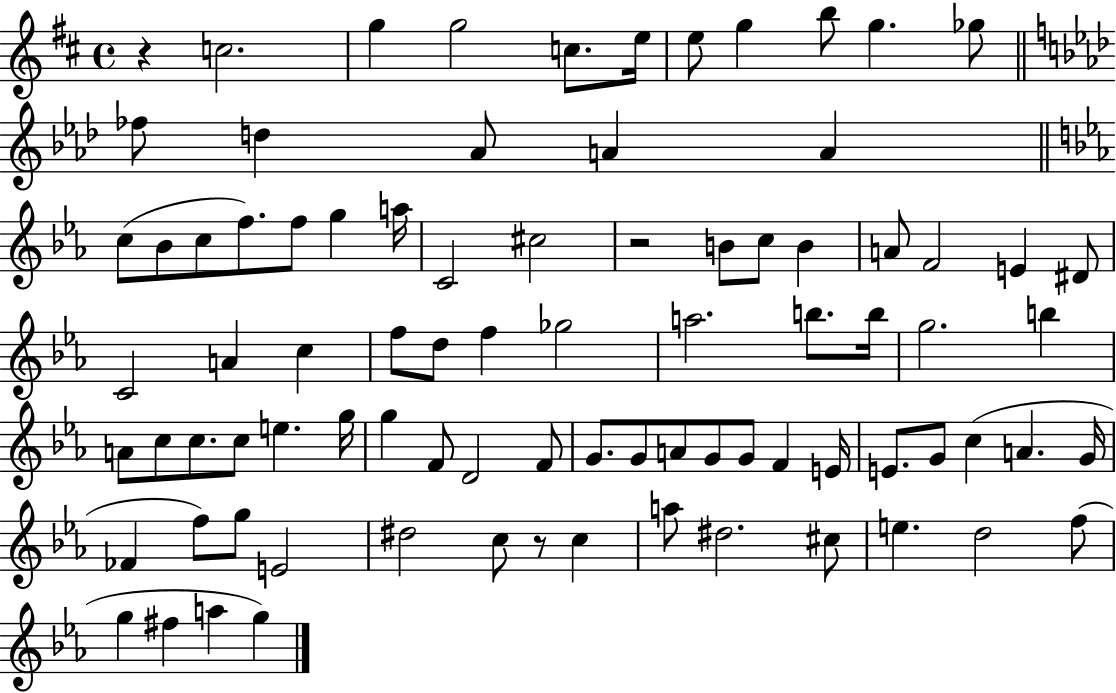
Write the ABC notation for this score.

X:1
T:
M:C
L:1/8
K:D
z2 =c6 | g2 g4 =c3/2 e/2 | e g2 b g3 _g ||
K:Ab
_f =d2 A =A2 =A2 ||
K:Eb
(c B c f3/2) f g2 =a/2 | C4 ^c4 | z4 =B c =B2 | =A F4 =E2 ^D |
C4 =A2 c2 | f d f2 _g4 | =a6 =b3/2 =b/2 | g6 =b2 |
=A c c3/2 c =e3 g/2 | g2 F D4 F | G3/2 G =A G G F2 =E/2 | =E3/2 G (c2 =A3 G/2 |
_F2 =f) g =E4 | ^d4 c z c2 | =a ^d6 ^c | =e3 d4 (f |
g2 ^f2 =a2 g2) |]